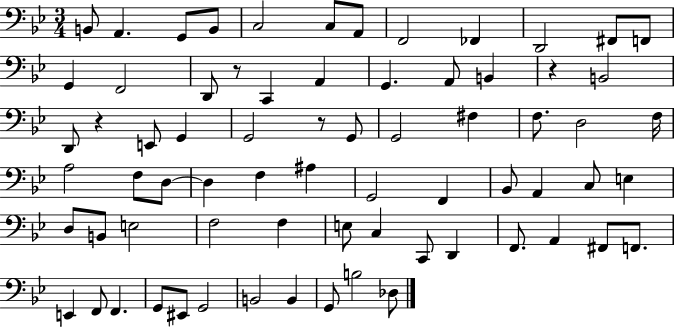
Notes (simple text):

B2/e A2/q. G2/e B2/e C3/h C3/e A2/e F2/h Fb2/q D2/h F#2/e F2/e G2/q F2/h D2/e R/e C2/q A2/q G2/q. A2/e B2/q R/q B2/h D2/e R/q E2/e G2/q G2/h R/e G2/e G2/h F#3/q F3/e. D3/h F3/s A3/h F3/e D3/e D3/q F3/q A#3/q G2/h F2/q Bb2/e A2/q C3/e E3/q D3/e B2/e E3/h F3/h F3/q E3/e C3/q C2/e D2/q F2/e. A2/q F#2/e F2/e. E2/q F2/e F2/q. G2/e E#2/e G2/h B2/h B2/q G2/e B3/h Db3/e